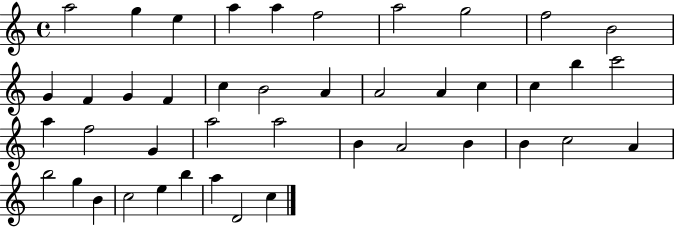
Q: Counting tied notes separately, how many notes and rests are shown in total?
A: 43